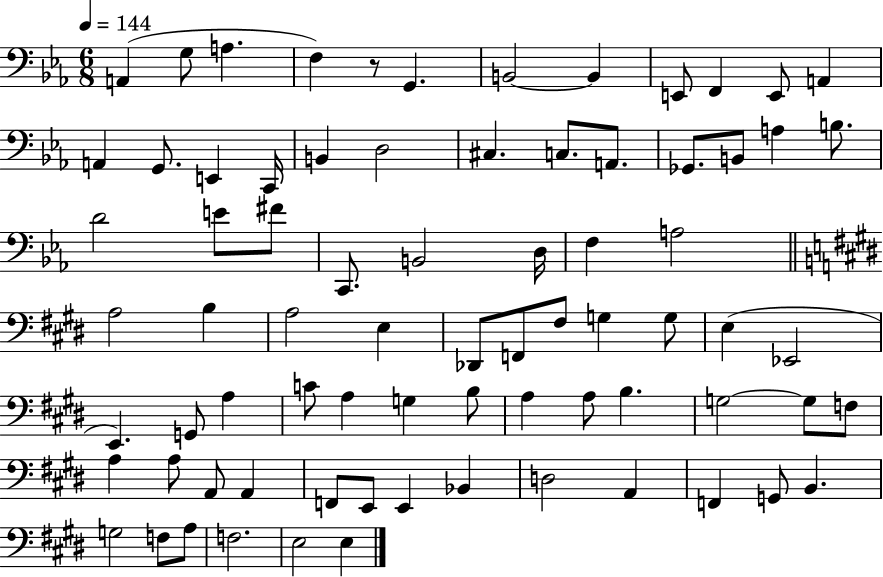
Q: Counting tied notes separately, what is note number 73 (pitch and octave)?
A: F3